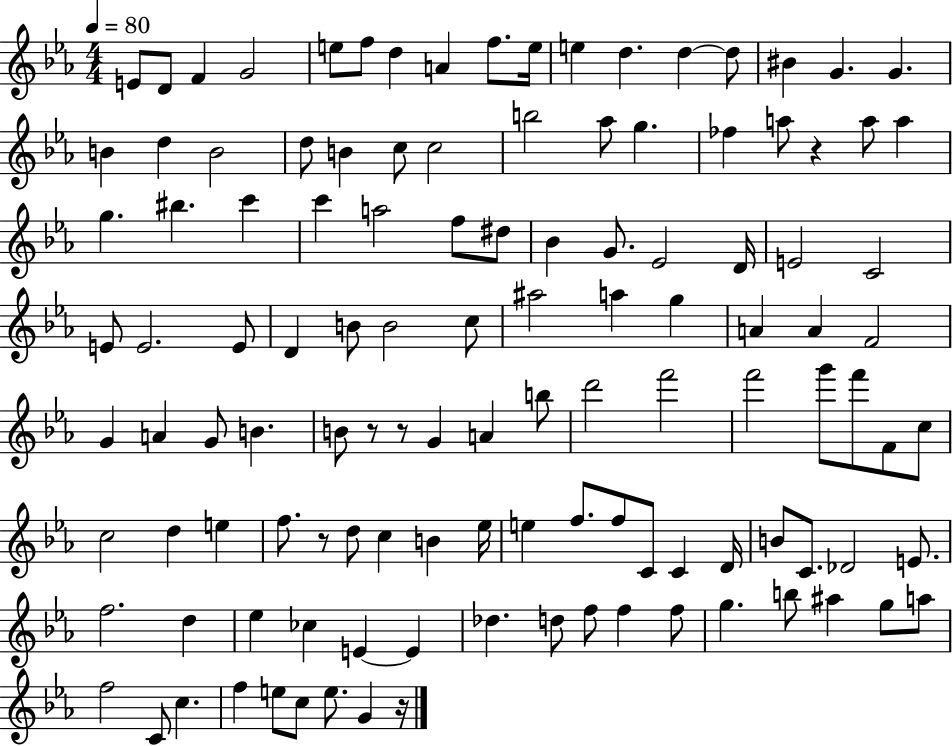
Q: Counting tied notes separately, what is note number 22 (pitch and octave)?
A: B4